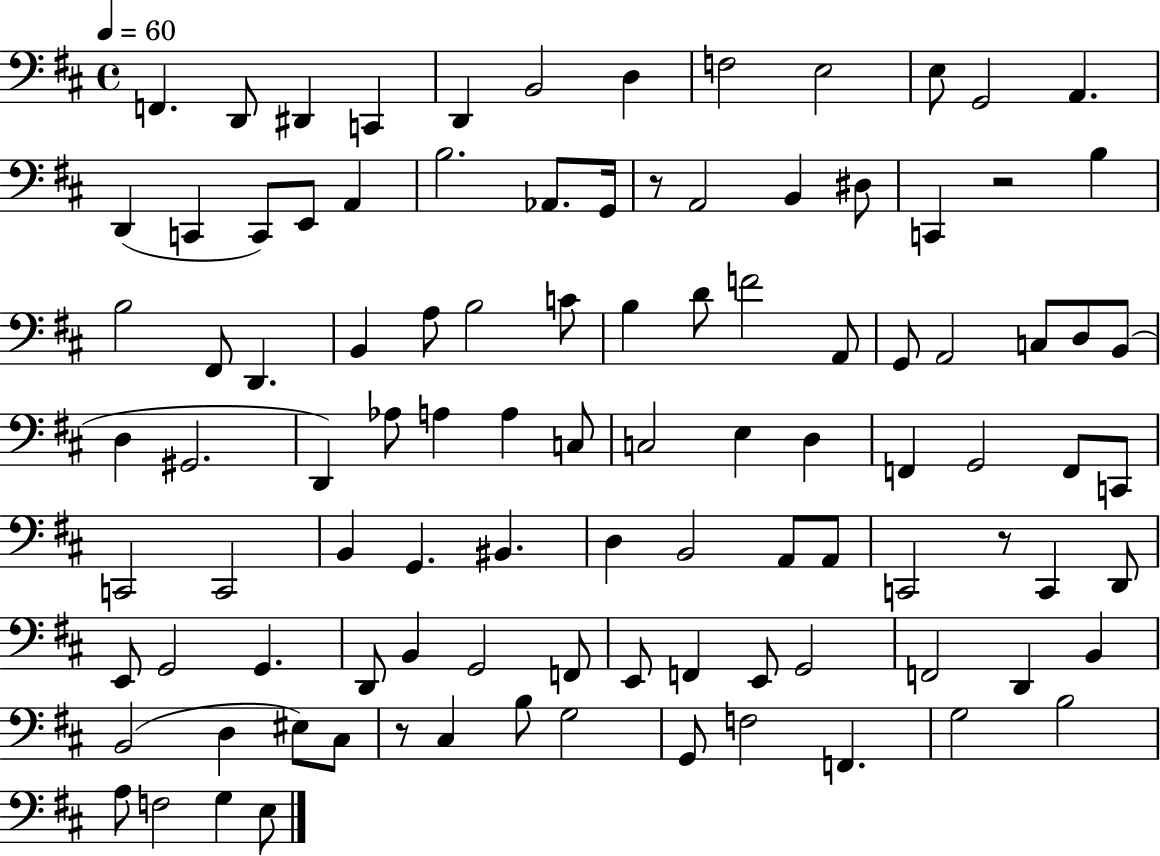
{
  \clef bass
  \time 4/4
  \defaultTimeSignature
  \key d \major
  \tempo 4 = 60
  f,4. d,8 dis,4 c,4 | d,4 b,2 d4 | f2 e2 | e8 g,2 a,4. | \break d,4( c,4 c,8) e,8 a,4 | b2. aes,8. g,16 | r8 a,2 b,4 dis8 | c,4 r2 b4 | \break b2 fis,8 d,4. | b,4 a8 b2 c'8 | b4 d'8 f'2 a,8 | g,8 a,2 c8 d8 b,8( | \break d4 gis,2. | d,4) aes8 a4 a4 c8 | c2 e4 d4 | f,4 g,2 f,8 c,8 | \break c,2 c,2 | b,4 g,4. bis,4. | d4 b,2 a,8 a,8 | c,2 r8 c,4 d,8 | \break e,8 g,2 g,4. | d,8 b,4 g,2 f,8 | e,8 f,4 e,8 g,2 | f,2 d,4 b,4 | \break b,2( d4 eis8) cis8 | r8 cis4 b8 g2 | g,8 f2 f,4. | g2 b2 | \break a8 f2 g4 e8 | \bar "|."
}